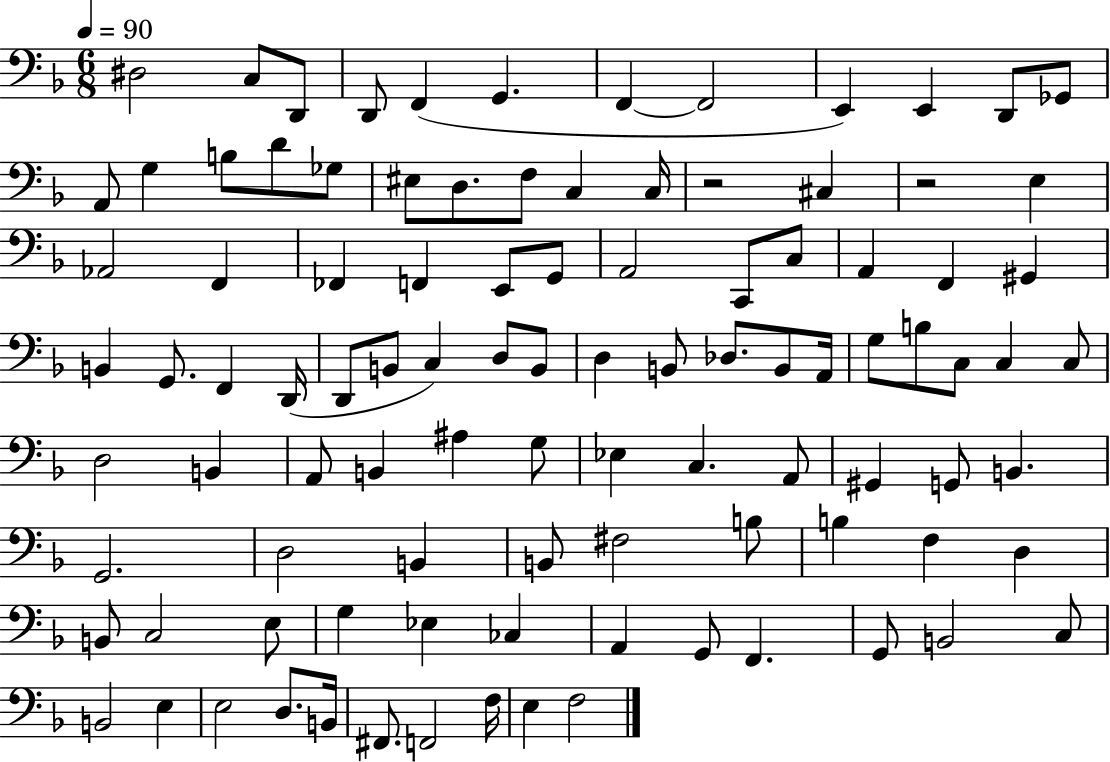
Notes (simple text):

D#3/h C3/e D2/e D2/e F2/q G2/q. F2/q F2/h E2/q E2/q D2/e Gb2/e A2/e G3/q B3/e D4/e Gb3/e E#3/e D3/e. F3/e C3/q C3/s R/h C#3/q R/h E3/q Ab2/h F2/q Fb2/q F2/q E2/e G2/e A2/h C2/e C3/e A2/q F2/q G#2/q B2/q G2/e. F2/q D2/s D2/e B2/e C3/q D3/e B2/e D3/q B2/e Db3/e. B2/e A2/s G3/e B3/e C3/e C3/q C3/e D3/h B2/q A2/e B2/q A#3/q G3/e Eb3/q C3/q. A2/e G#2/q G2/e B2/q. G2/h. D3/h B2/q B2/e F#3/h B3/e B3/q F3/q D3/q B2/e C3/h E3/e G3/q Eb3/q Cb3/q A2/q G2/e F2/q. G2/e B2/h C3/e B2/h E3/q E3/h D3/e. B2/s F#2/e. F2/h F3/s E3/q F3/h